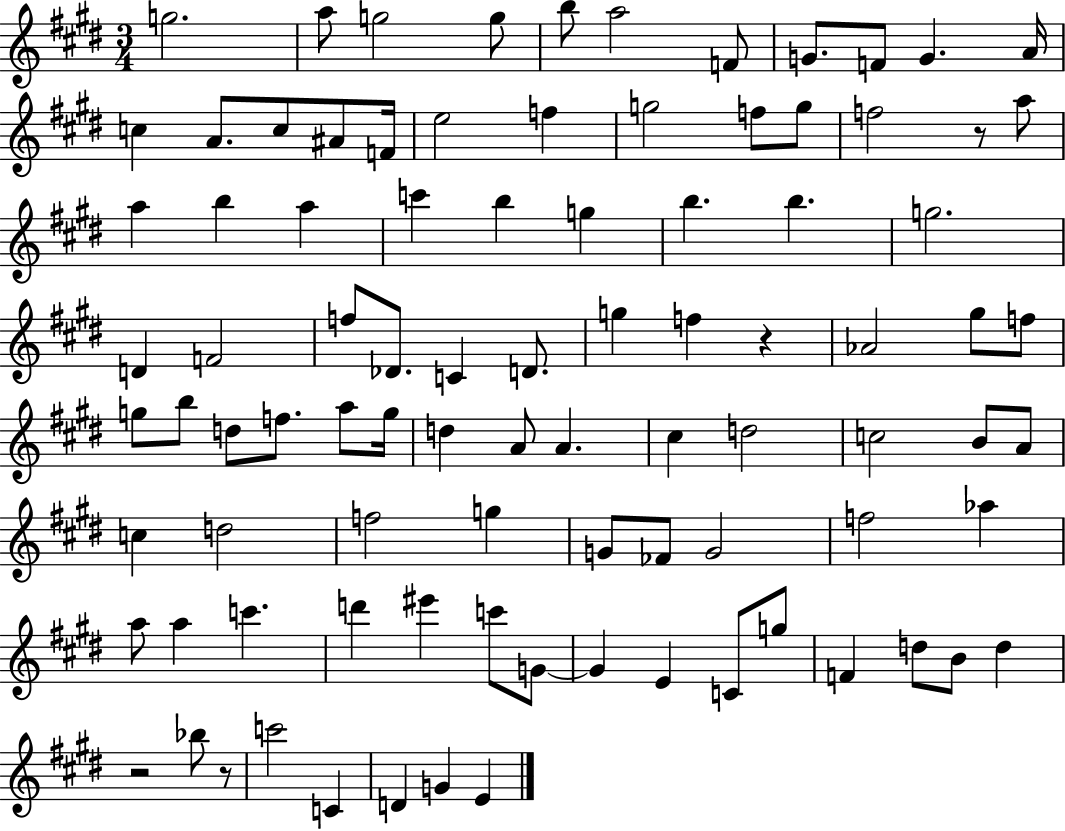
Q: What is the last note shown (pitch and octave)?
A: E4